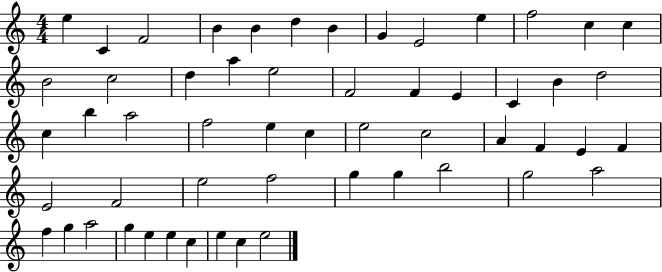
X:1
T:
M:4/4
L:1/8
K:C
e2 C2 F4 | B2 B2 d2 B2 | G2 E4 e2 | f4 c2 c2 |
B4 c4 | d2 a2 e4 | F4 F2 E2 | C2 B2 d4 |
c2 b2 a4 | f4 e2 c2 | e4 c4 | A2 F2 E2 F2 |
E4 F4 | e4 f4 | g2 g2 b4 | g4 a4 |
f2 g2 a4 | g2 e2 e2 c2 | e2 c2 e4 |]